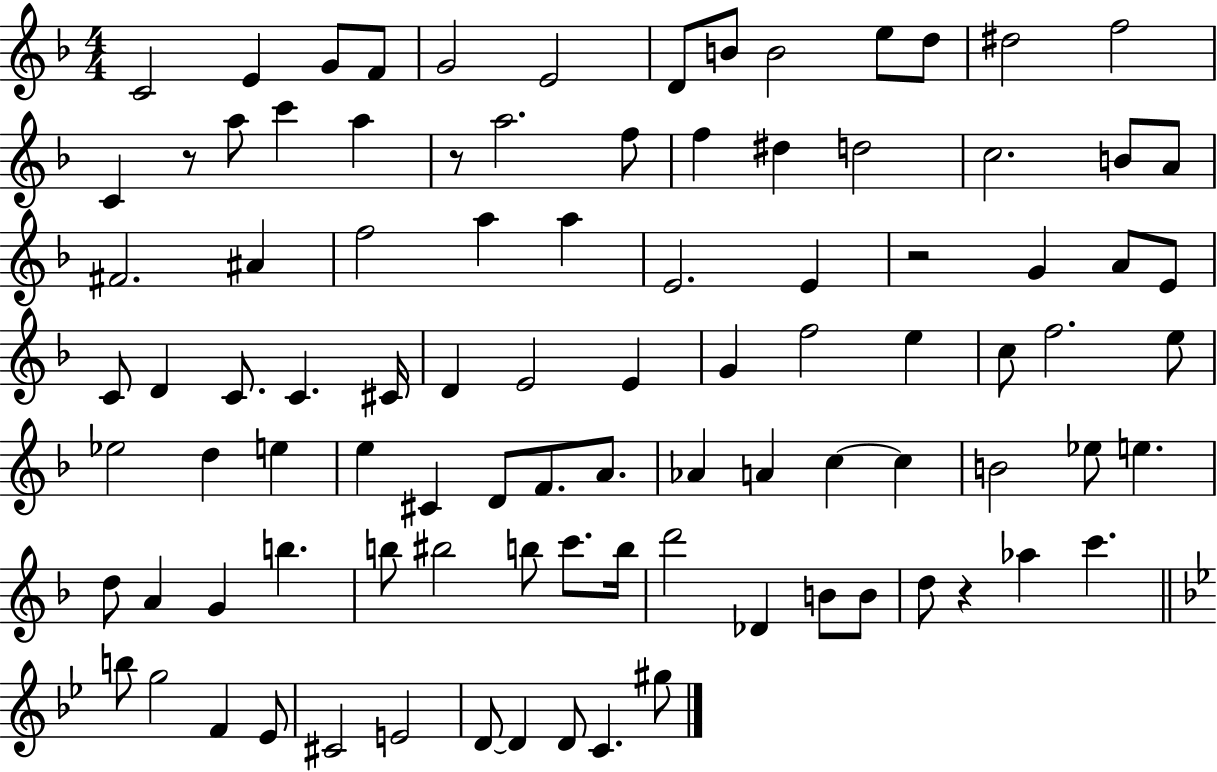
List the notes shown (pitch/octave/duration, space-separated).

C4/h E4/q G4/e F4/e G4/h E4/h D4/e B4/e B4/h E5/e D5/e D#5/h F5/h C4/q R/e A5/e C6/q A5/q R/e A5/h. F5/e F5/q D#5/q D5/h C5/h. B4/e A4/e F#4/h. A#4/q F5/h A5/q A5/q E4/h. E4/q R/h G4/q A4/e E4/e C4/e D4/q C4/e. C4/q. C#4/s D4/q E4/h E4/q G4/q F5/h E5/q C5/e F5/h. E5/e Eb5/h D5/q E5/q E5/q C#4/q D4/e F4/e. A4/e. Ab4/q A4/q C5/q C5/q B4/h Eb5/e E5/q. D5/e A4/q G4/q B5/q. B5/e B#5/h B5/e C6/e. B5/s D6/h Db4/q B4/e B4/e D5/e R/q Ab5/q C6/q. B5/e G5/h F4/q Eb4/e C#4/h E4/h D4/e D4/q D4/e C4/q. G#5/e